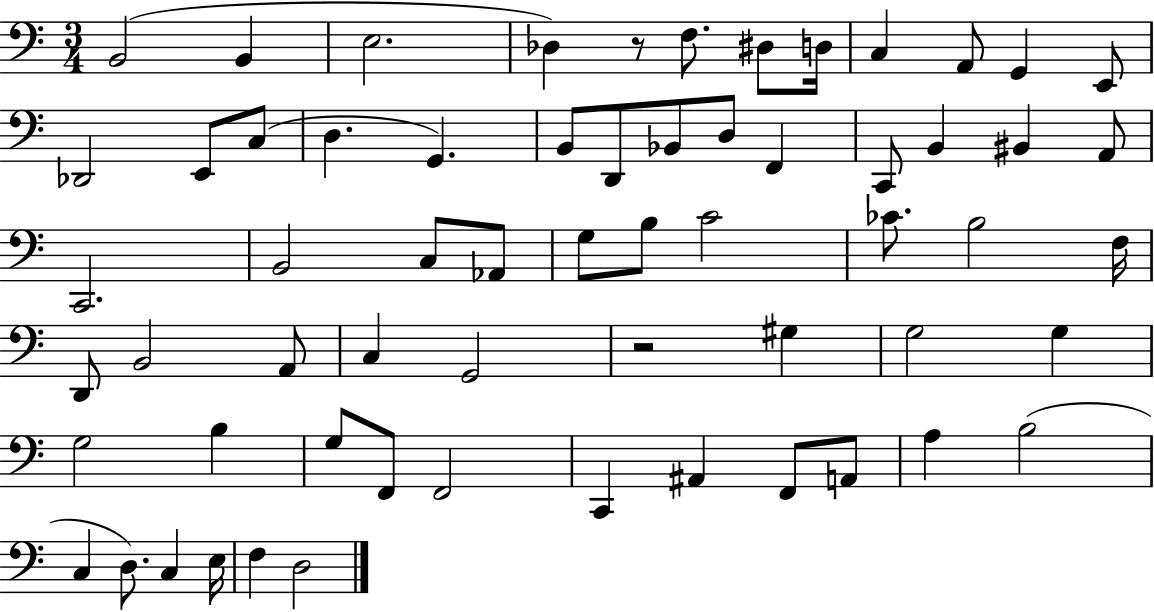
X:1
T:
M:3/4
L:1/8
K:C clef=bass
(B,,4 B,,2 | E,6 | _D,2) z F,3/2 ^D, =D,/2 | C,2 A,, G,,2 E,, |
_D,,4 E,, (C, | D,3 G,,3) | B,, D,, _B,, D, F,,2 | C,, B,,2 ^B,,2 A,, |
C,,6 | B,,4 C, _A,, | G, B, C4 | _C3/2 B,4 F,/2 |
D,, B,,4 A,, | C,2 G,,4 | z4 ^G,2 | G,4 G,2 |
G,4 B,2 | G, F,, F,,4 | C,,2 ^A,,2 F,, =A,, | A,2 (B,4 |
C,2 D,3/2) C,2 E,/2 | F,2 D,4 |]